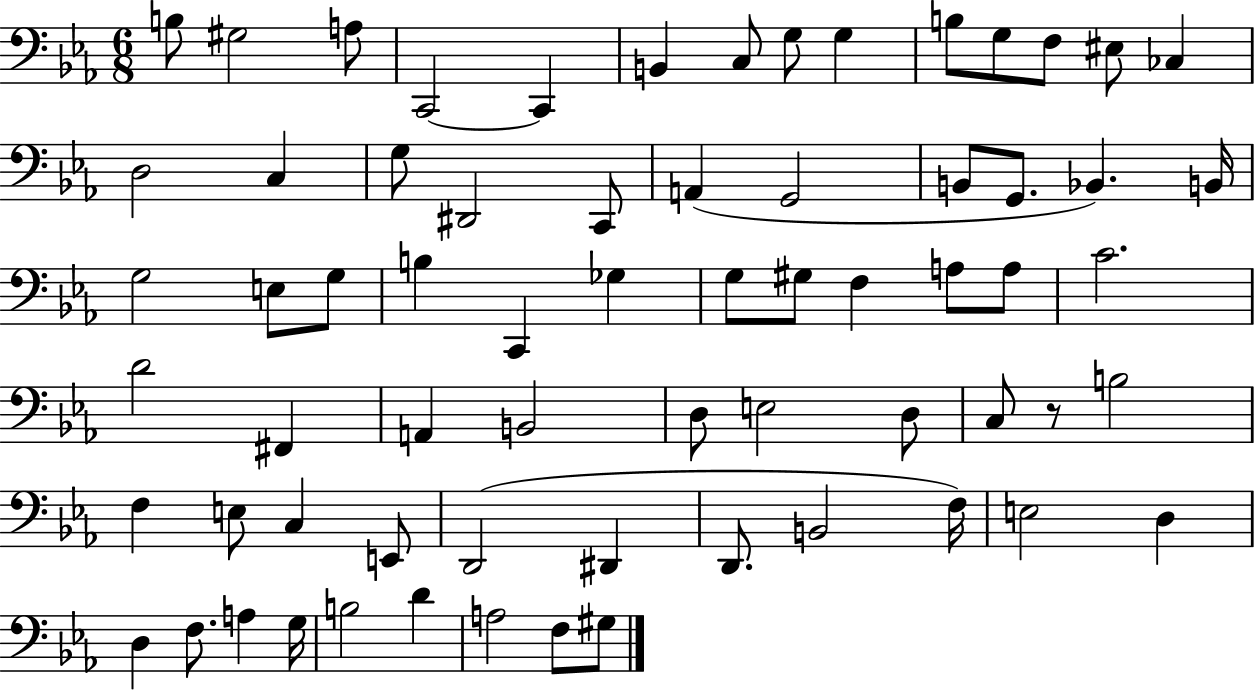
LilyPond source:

{
  \clef bass
  \numericTimeSignature
  \time 6/8
  \key ees \major
  b8 gis2 a8 | c,2~ c,4 | b,4 c8 g8 g4 | b8 g8 f8 eis8 ces4 | \break d2 c4 | g8 dis,2 c,8 | a,4( g,2 | b,8 g,8. bes,4.) b,16 | \break g2 e8 g8 | b4 c,4 ges4 | g8 gis8 f4 a8 a8 | c'2. | \break d'2 fis,4 | a,4 b,2 | d8 e2 d8 | c8 r8 b2 | \break f4 e8 c4 e,8 | d,2( dis,4 | d,8. b,2 f16) | e2 d4 | \break d4 f8. a4 g16 | b2 d'4 | a2 f8 gis8 | \bar "|."
}